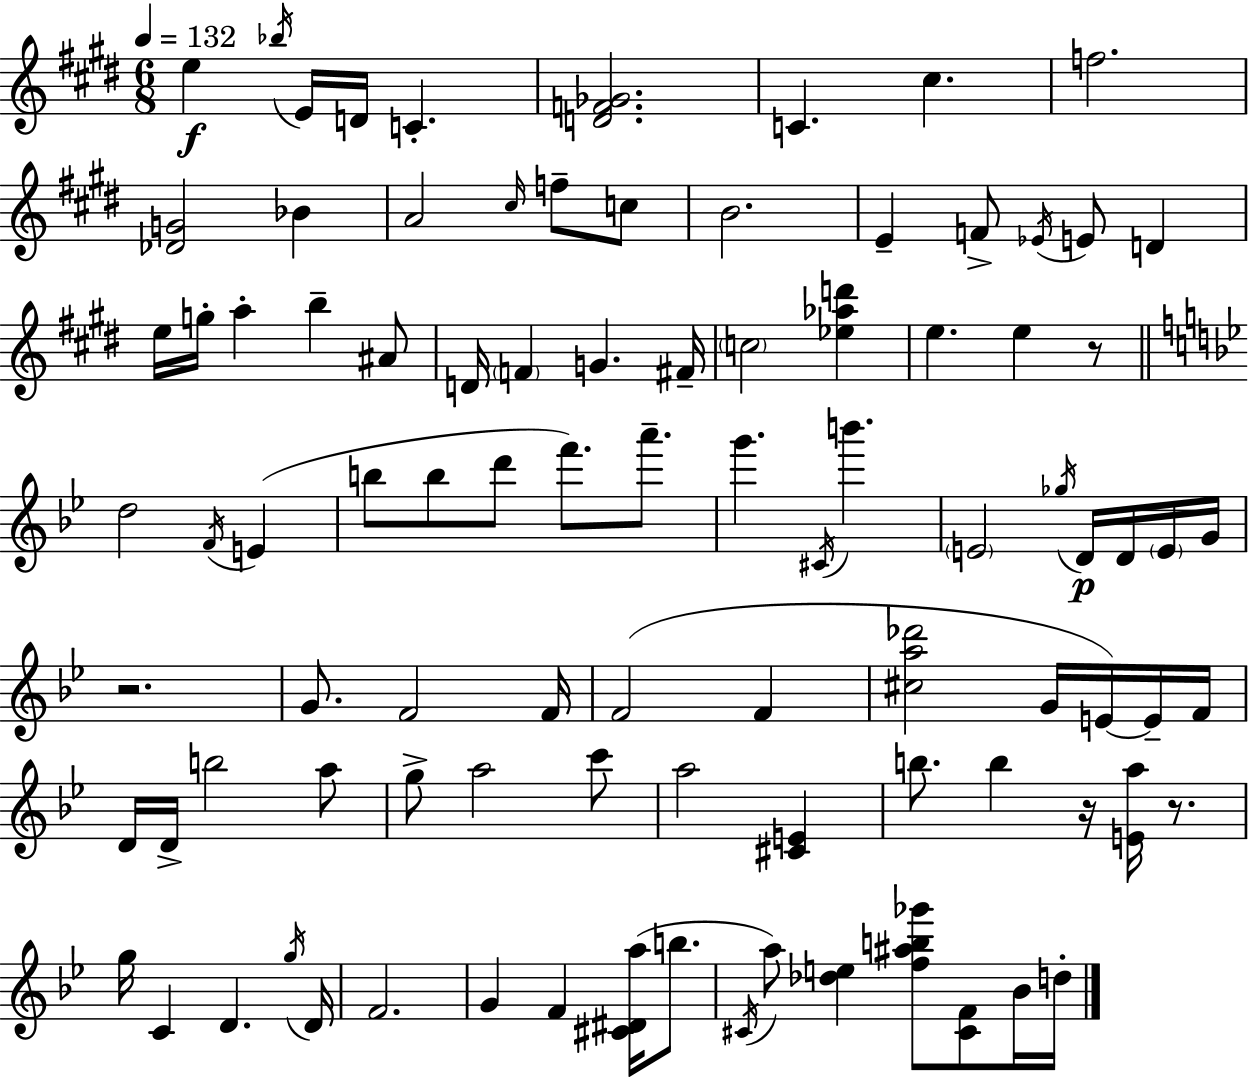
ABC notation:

X:1
T:
M:6/8
L:1/8
Q:1/4=132
K:E
!f!e2 {/_b/2} E/2 =D/2 .=C3 | [=D=F_G]6 | =C3 ^c3 | =f6 |
[_D=G]4 _B2 | A4 {c/2} !tenuto!=f =c | B6 | !tenuto!E2 !accent!=F {/_E/2} =E =D2 |
e/2 .=g/2 .a2 !tenuto!b2 ^A | =D/2 =F2 =G3 !tenuto!^F/2 | =c4 [_e_a=d']2 | e3 e2 z ||
K:Gm
d4 {/F/2} (=E2 | =b =b d' f'3/2) !tenuto!a'3/2 | g'3 {/^C/2} =b'3 | =E4 {/_g/2} !p!D/2 D/2 =E/2 =G/2 |
z6 | G3/2 F4 F/2 | (F4 F2 | [^ca_d']4 G/2 =E/2-) !tenuto!=E/2 F/2 |
D/2 !accent!D/2 =b4 a | !accent!g a4 c' | a4 [^C=E]2 | =b3/2 =b2 z/2 [=Ea]/2 z3/2 |
g/2 C2 D3 {/g/2} D/2 | F6 | G2 F2 ([^C^Da]/2 =b3/2 | {/^C/2} a) [_d=e]2 [f^a=b_g'] [^CF] _B/2 .=d/2 |]